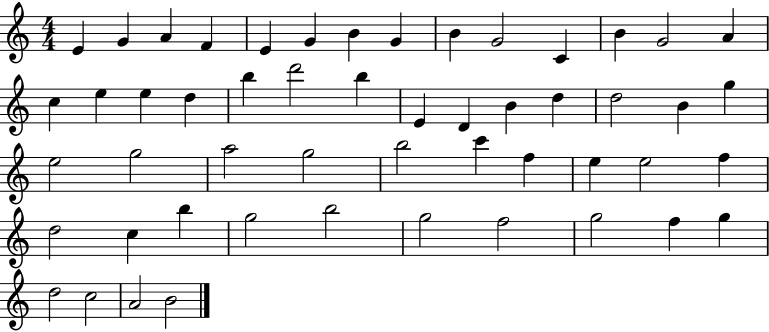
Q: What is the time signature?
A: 4/4